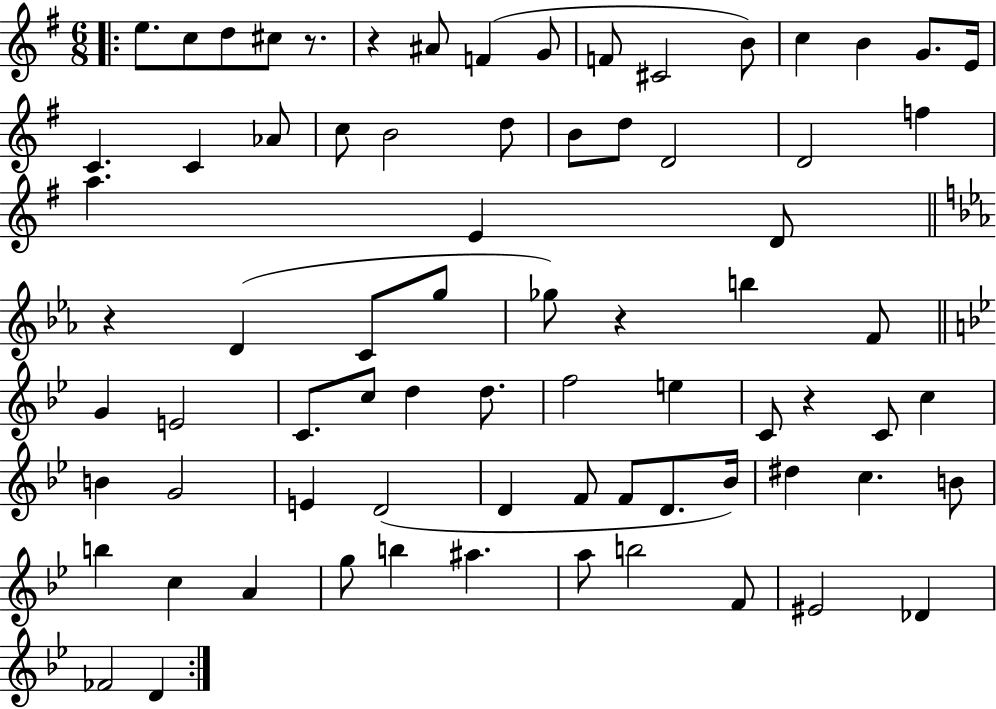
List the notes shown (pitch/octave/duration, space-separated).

E5/e. C5/e D5/e C#5/e R/e. R/q A#4/e F4/q G4/e F4/e C#4/h B4/e C5/q B4/q G4/e. E4/s C4/q. C4/q Ab4/e C5/e B4/h D5/e B4/e D5/e D4/h D4/h F5/q A5/q. E4/q D4/e R/q D4/q C4/e G5/e Gb5/e R/q B5/q F4/e G4/q E4/h C4/e. C5/e D5/q D5/e. F5/h E5/q C4/e R/q C4/e C5/q B4/q G4/h E4/q D4/h D4/q F4/e F4/e D4/e. Bb4/s D#5/q C5/q. B4/e B5/q C5/q A4/q G5/e B5/q A#5/q. A5/e B5/h F4/e E#4/h Db4/q Fb4/h D4/q